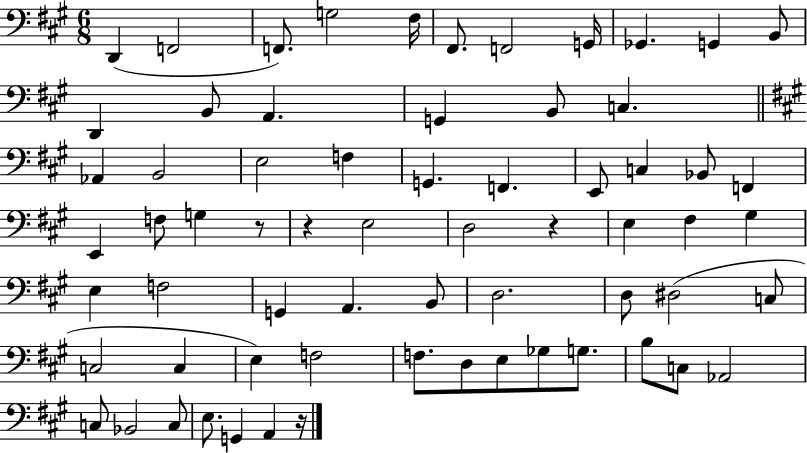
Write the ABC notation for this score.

X:1
T:
M:6/8
L:1/8
K:A clef=bass
(D,,2 =F,,4 | =F,,3/2) =G,4 ^F,/2 | F,,3/2 =F,,4 =G,,/2 | _G,,3 =G,,2 B,, |
D,,2 B,, A,,3 | =G,,2 B,, =C,3 ||
K:A clef=bass
_A,,2 B,,4 | E,4 =F,2 | =G,,3 =F,,3 | E,, =C,2 _B,, =F,,2 |
E,,2 =F, =G,2 z | z2 E,4 | D,4 z2 | E,2 F,2 G,2 |
E,2 =F,4 | =G,,2 A,,3 B,, | D,6 | D, (^D,4 =C, |
=C,4 =C,2 | E,2) =F,4 | =F,3/2 D, E, _G, =G,3/2 | B, =C, _A,,4 |
=C, _B,,4 =C, | E,3/2 =G,,2 A,,2 z/2 |]